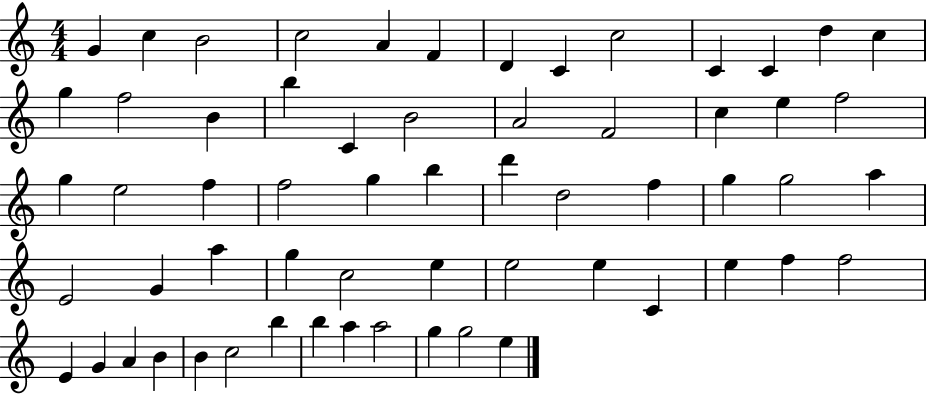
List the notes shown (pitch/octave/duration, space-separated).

G4/q C5/q B4/h C5/h A4/q F4/q D4/q C4/q C5/h C4/q C4/q D5/q C5/q G5/q F5/h B4/q B5/q C4/q B4/h A4/h F4/h C5/q E5/q F5/h G5/q E5/h F5/q F5/h G5/q B5/q D6/q D5/h F5/q G5/q G5/h A5/q E4/h G4/q A5/q G5/q C5/h E5/q E5/h E5/q C4/q E5/q F5/q F5/h E4/q G4/q A4/q B4/q B4/q C5/h B5/q B5/q A5/q A5/h G5/q G5/h E5/q